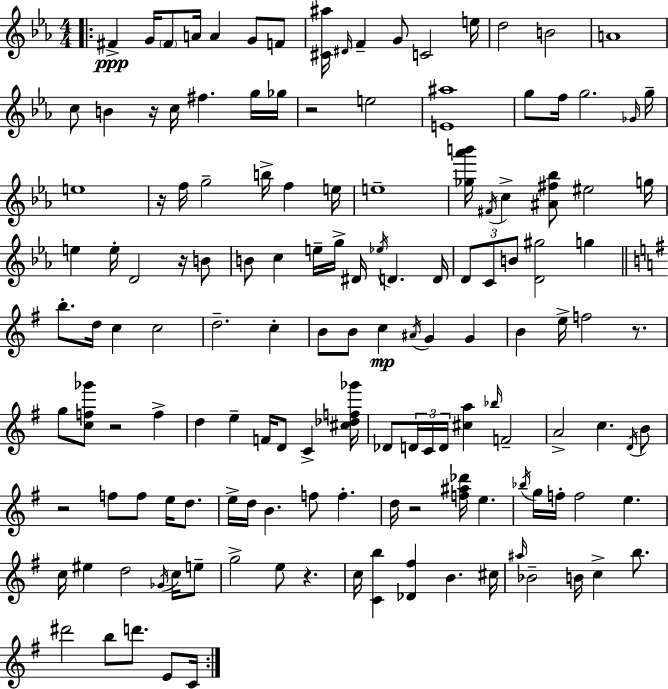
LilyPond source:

{
  \clef treble
  \numericTimeSignature
  \time 4/4
  \key c \minor
  \repeat volta 2 { \bar ".|:" fis'4->\ppp g'16 \parenthesize fis'8 a'16 a'4 g'8 f'8 | <cis' ais''>16 \grace { dis'16 } f'4-- g'8 c'2 e''16 | d''2 b'2 | a'1 | \break c''8 b'4 r16 c''16 fis''4. g''16 ges''16 | r2 e''2 | <e' ais''>1 | g''8 f''16 g''2. \grace { ges'16 } g''16-- | \break e''1 | r16 f''16 g''2-- b''16-> f''4 e''16 | e''1-- | <ges'' aes''' b'''>16 \acciaccatura { fis'16 } c''4-> <ais' fis'' bes''>8 eis''2 g''16 | \break e''4 e''16-. d'2 r16 b'8 | b'8 c''4 e''16-- g''16-> dis'16 \acciaccatura { ees''16 } d'4. d'16 | \tuplet 3/2 { d'8 c'8 b'8 } <d' gis''>2 g''4 | \bar "||" \break \key e \minor b''8.-. d''16 c''4 c''2 | d''2.-- c''4-. | b'8 b'8 c''4\mp \acciaccatura { ais'16 } g'4 g'4 | b'4 e''16-> f''2 r8. | \break g''8 <c'' f'' ges'''>8 r2 f''4-> | d''4 e''4-- f'16 d'8 c'4-> <cis'' des'' f'' ges'''>16 | des'8 \tuplet 3/2 { d'16 c'16 d'16 } <cis'' a''>4 \grace { bes''16 } f'2-- | a'2-> c''4. \acciaccatura { d'16 } b'8 | \break r2 f''8 f''8 e''16 d''8. | e''16-> d''16 b'4. f''8 f''4.-. | d''16 r2 <f'' ais'' des'''>16 e''4. | \acciaccatura { bes''16 } g''16 f''16-. f''2 e''4. | \break c''16 eis''4 d''2 \acciaccatura { ges'16 } c''16 e''8-- | g''2-> e''8 r4. | c''16 <c' b''>4 <des' fis''>4 b'4. cis''16 | \grace { ais''16 } bes'2-- b'16 c''4-> b''8. | \break dis'''2 b''8 d'''8. e'8 c'16 | }
}